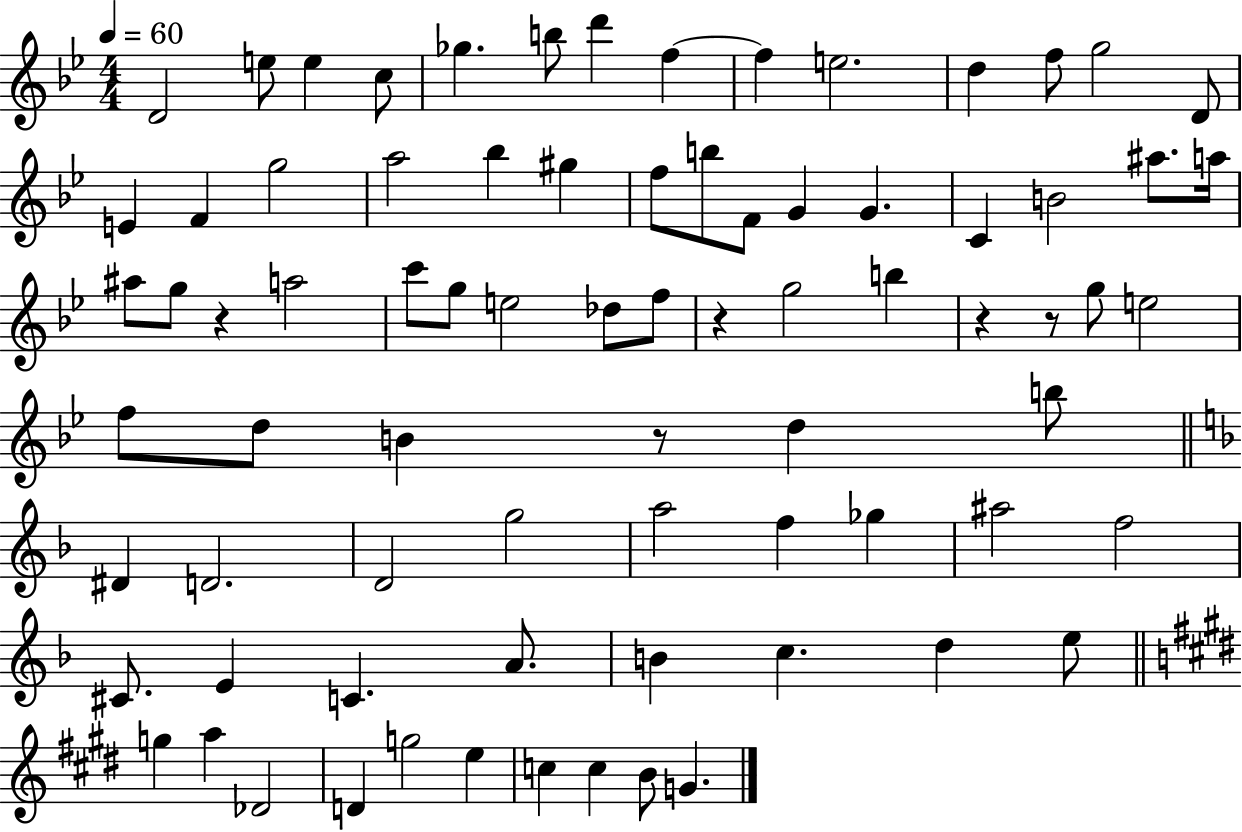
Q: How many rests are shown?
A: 5